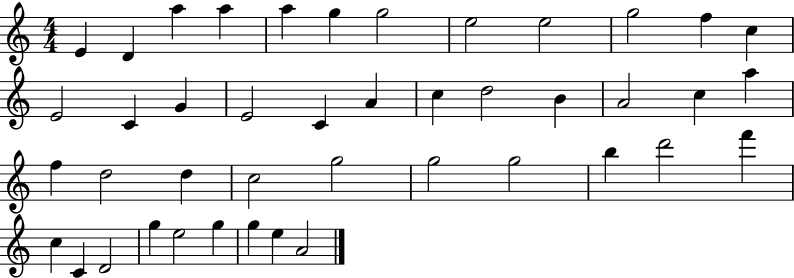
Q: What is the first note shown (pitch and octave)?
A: E4